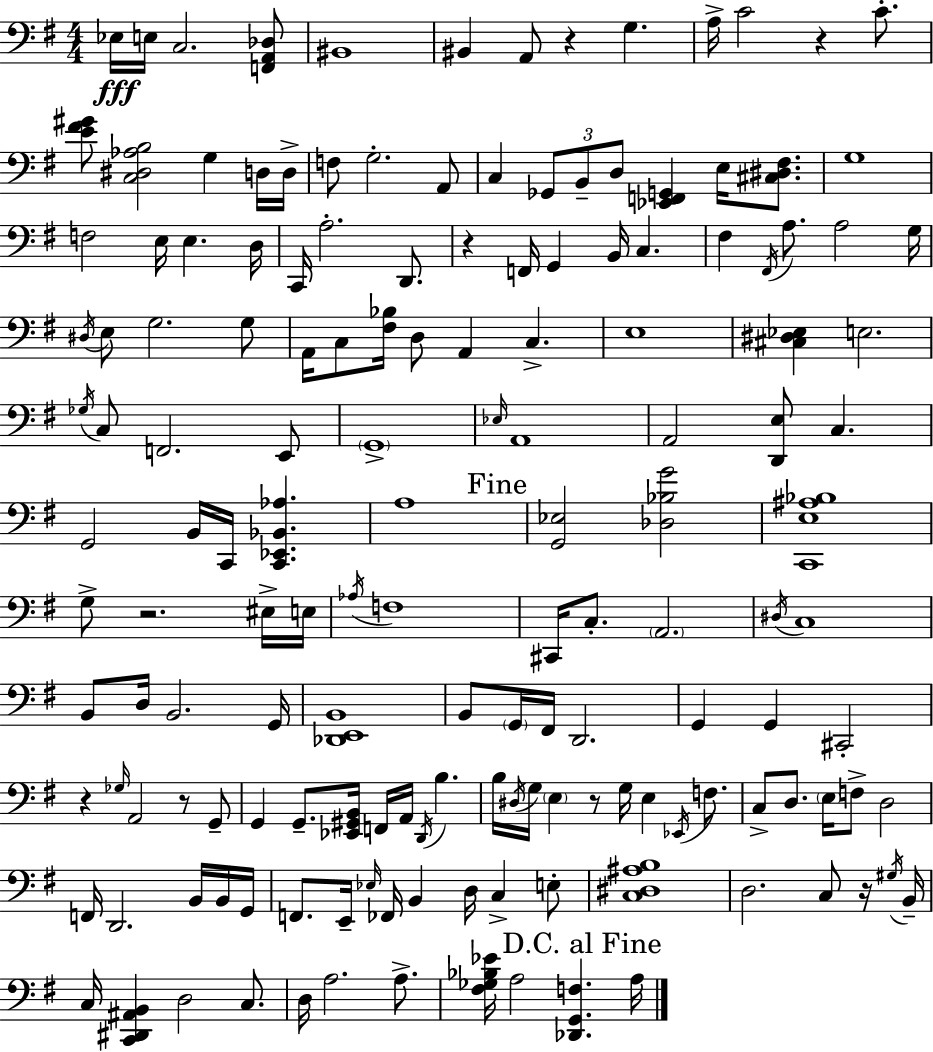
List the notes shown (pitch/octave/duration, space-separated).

Eb3/s E3/s C3/h. [F2,A2,Db3]/e B#2/w B#2/q A2/e R/q G3/q. A3/s C4/h R/q C4/e. [E4,F#4,G#4]/e [C3,D#3,Ab3,B3]/h G3/q D3/s D3/s F3/e G3/h. A2/e C3/q 3(Gb2/e B2/e D3/e) [Eb2,F2,G2]/q E3/s [C#3,D#3,F#3]/e. G3/w F3/h E3/s E3/q. D3/s C2/s A3/h. D2/e. R/q F2/s G2/q B2/s C3/q. F#3/q {F#2/s} A3/e. A3/h G3/s {D#3/s} E3/e G3/h. G3/e A2/s C3/e [F#3,Bb3]/s D3/e A2/q C3/q. E3/w [C#3,D#3,Eb3]/q E3/h. {Gb3/s} C3/e F2/h. E2/e G2/w {Eb3/s} A2/w A2/h [D2,E3]/e C3/q. G2/h B2/s C2/s [C2,Eb2,Bb2,Ab3]/q. A3/w [G2,Eb3]/h [Db3,Bb3,G4]/h [C2,E3,A#3,Bb3]/w G3/e R/h. E#3/s E3/s {Ab3/s} F3/w C#2/s C3/e. A2/h. {D#3/s} C3/w B2/e D3/s B2/h. G2/s [Db2,E2,B2]/w B2/e G2/s F#2/s D2/h. G2/q G2/q C#2/h R/q {Gb3/s} A2/h R/e G2/e G2/q G2/e. [Eb2,G#2,B2]/s F2/s A2/s {D2/s} B3/q. B3/s {D#3/s} G3/s E3/q R/e G3/s E3/q {Eb2/s} F3/e. C3/e D3/e. E3/s F3/e D3/h F2/s D2/h. B2/s B2/s G2/s F2/e. E2/s {Eb3/s} Fb2/s B2/q D3/s C3/q E3/e [C3,D#3,A#3,B3]/w D3/h. C3/e R/s {G#3/s} B2/s C3/s [C2,D#2,A#2,B2]/q D3/h C3/e. D3/s A3/h. A3/e. [F#3,Gb3,Bb3,Eb4]/s A3/h [Db2,G2,F3]/q. A3/s